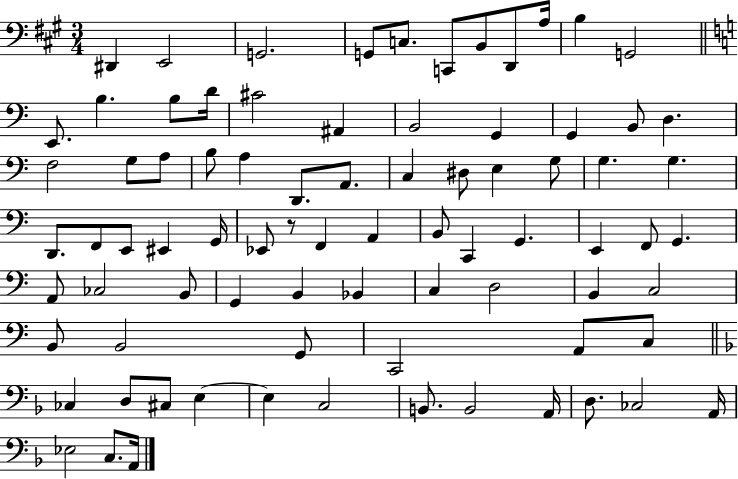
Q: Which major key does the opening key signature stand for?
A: A major